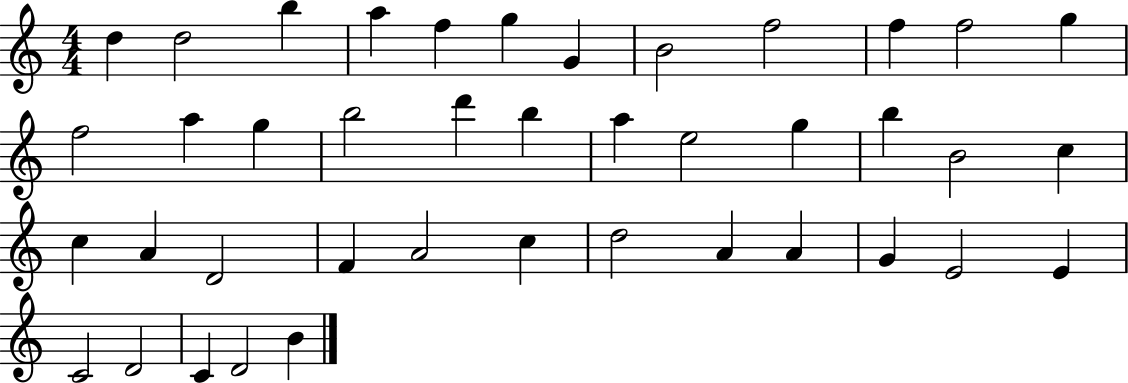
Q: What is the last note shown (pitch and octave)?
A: B4